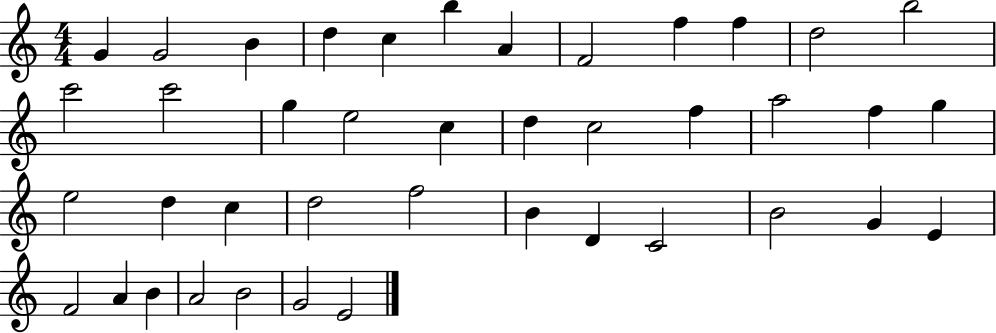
X:1
T:
M:4/4
L:1/8
K:C
G2 G4 B2 | d2 c2 b2 A2 | F4 f2 f2 | d4 b4 |
c'4 c'4 | g2 e4 c2 | d2 c4 f2 | a4 f2 g2 |
e4 d2 c2 | d4 f4 | B2 D2 C4 | B4 G2 E2 |
F4 A2 B2 | A4 B4 | G4 E4 |]